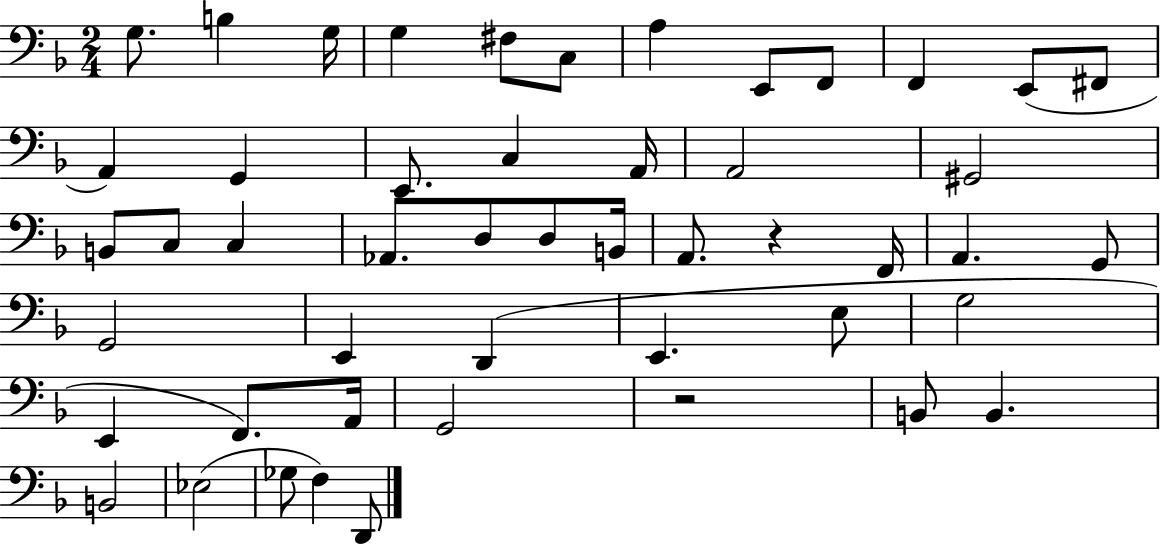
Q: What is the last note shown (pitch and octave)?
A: D2